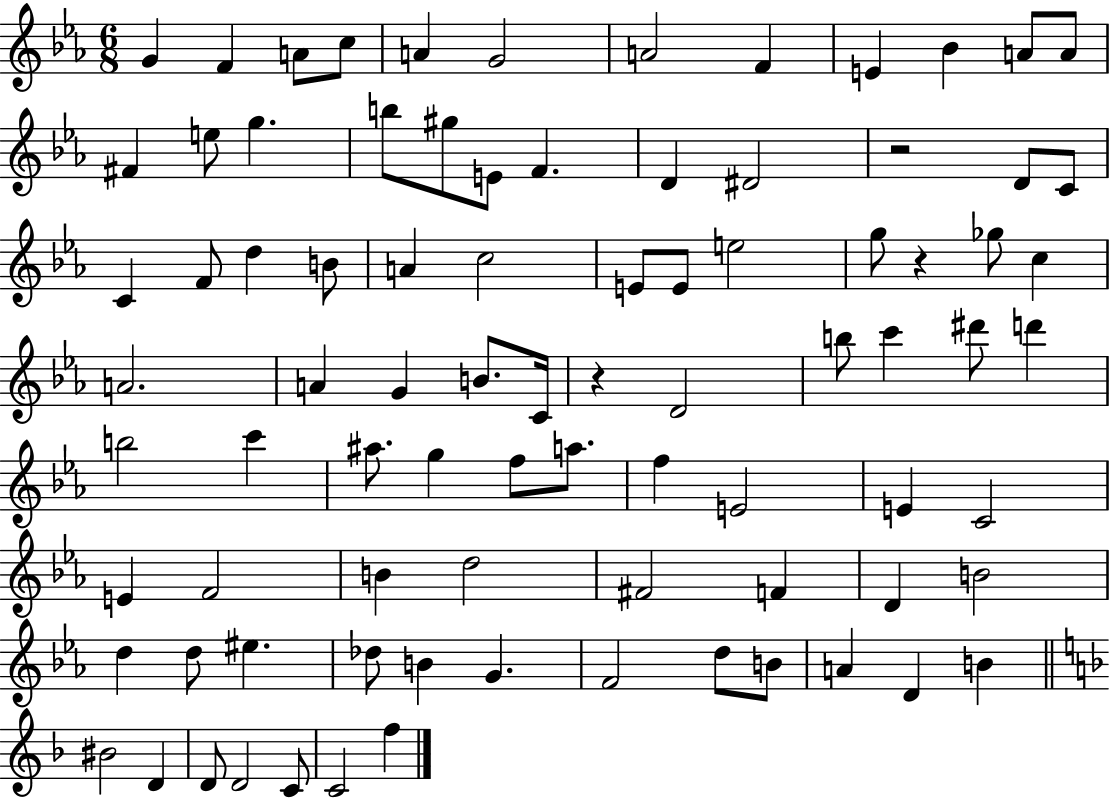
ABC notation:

X:1
T:
M:6/8
L:1/8
K:Eb
G2 F2 =A c | =A2 G4 | =A4 F2 | =E2 B2 =A =A |
^F2 =e g3 | =b ^g =E F3 | D2 ^D4 | z4 D C |
C2 F d2 =B | =A2 c4 | =E =E =e4 | g z2 _g c2 |
=A6 | =A2 G2 =B3/2 C/2 | z2 D4 | =b c'2 ^d' =d'2 |
=b4 c'2 | ^a3/2 g2 f =a3/2 | f2 =E4 | =E2 C4 |
=E2 F4 | =B2 d4 | ^F4 =F2 | D2 =B4 |
d2 d ^e3 | _d =B2 G3 | F4 d =B | =A2 D2 =B2 ||
K:Dm
^B4 D2 | D D4 C | C4 f2 |]